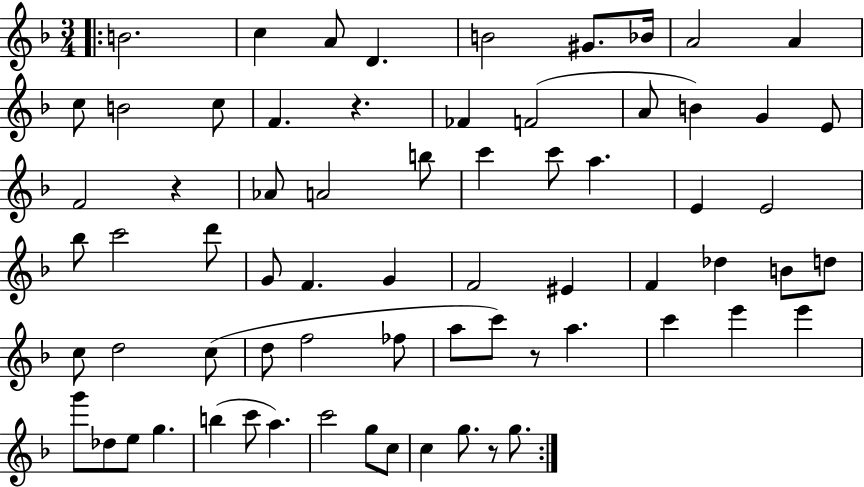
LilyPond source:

{
  \clef treble
  \numericTimeSignature
  \time 3/4
  \key f \major
  \repeat volta 2 { \bar ".|:" b'2. | c''4 a'8 d'4. | b'2 gis'8. bes'16 | a'2 a'4 | \break c''8 b'2 c''8 | f'4. r4. | fes'4 f'2( | a'8 b'4) g'4 e'8 | \break f'2 r4 | aes'8 a'2 b''8 | c'''4 c'''8 a''4. | e'4 e'2 | \break bes''8 c'''2 d'''8 | g'8 f'4. g'4 | f'2 eis'4 | f'4 des''4 b'8 d''8 | \break c''8 d''2 c''8( | d''8 f''2 fes''8 | a''8 c'''8) r8 a''4. | c'''4 e'''4 e'''4 | \break g'''8 des''8 e''8 g''4. | b''4( c'''8 a''4.) | c'''2 g''8 c''8 | c''4 g''8. r8 g''8. | \break }
}